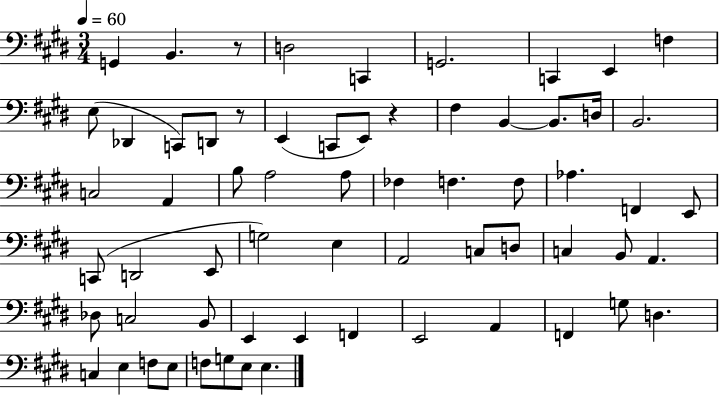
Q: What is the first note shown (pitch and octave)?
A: G2